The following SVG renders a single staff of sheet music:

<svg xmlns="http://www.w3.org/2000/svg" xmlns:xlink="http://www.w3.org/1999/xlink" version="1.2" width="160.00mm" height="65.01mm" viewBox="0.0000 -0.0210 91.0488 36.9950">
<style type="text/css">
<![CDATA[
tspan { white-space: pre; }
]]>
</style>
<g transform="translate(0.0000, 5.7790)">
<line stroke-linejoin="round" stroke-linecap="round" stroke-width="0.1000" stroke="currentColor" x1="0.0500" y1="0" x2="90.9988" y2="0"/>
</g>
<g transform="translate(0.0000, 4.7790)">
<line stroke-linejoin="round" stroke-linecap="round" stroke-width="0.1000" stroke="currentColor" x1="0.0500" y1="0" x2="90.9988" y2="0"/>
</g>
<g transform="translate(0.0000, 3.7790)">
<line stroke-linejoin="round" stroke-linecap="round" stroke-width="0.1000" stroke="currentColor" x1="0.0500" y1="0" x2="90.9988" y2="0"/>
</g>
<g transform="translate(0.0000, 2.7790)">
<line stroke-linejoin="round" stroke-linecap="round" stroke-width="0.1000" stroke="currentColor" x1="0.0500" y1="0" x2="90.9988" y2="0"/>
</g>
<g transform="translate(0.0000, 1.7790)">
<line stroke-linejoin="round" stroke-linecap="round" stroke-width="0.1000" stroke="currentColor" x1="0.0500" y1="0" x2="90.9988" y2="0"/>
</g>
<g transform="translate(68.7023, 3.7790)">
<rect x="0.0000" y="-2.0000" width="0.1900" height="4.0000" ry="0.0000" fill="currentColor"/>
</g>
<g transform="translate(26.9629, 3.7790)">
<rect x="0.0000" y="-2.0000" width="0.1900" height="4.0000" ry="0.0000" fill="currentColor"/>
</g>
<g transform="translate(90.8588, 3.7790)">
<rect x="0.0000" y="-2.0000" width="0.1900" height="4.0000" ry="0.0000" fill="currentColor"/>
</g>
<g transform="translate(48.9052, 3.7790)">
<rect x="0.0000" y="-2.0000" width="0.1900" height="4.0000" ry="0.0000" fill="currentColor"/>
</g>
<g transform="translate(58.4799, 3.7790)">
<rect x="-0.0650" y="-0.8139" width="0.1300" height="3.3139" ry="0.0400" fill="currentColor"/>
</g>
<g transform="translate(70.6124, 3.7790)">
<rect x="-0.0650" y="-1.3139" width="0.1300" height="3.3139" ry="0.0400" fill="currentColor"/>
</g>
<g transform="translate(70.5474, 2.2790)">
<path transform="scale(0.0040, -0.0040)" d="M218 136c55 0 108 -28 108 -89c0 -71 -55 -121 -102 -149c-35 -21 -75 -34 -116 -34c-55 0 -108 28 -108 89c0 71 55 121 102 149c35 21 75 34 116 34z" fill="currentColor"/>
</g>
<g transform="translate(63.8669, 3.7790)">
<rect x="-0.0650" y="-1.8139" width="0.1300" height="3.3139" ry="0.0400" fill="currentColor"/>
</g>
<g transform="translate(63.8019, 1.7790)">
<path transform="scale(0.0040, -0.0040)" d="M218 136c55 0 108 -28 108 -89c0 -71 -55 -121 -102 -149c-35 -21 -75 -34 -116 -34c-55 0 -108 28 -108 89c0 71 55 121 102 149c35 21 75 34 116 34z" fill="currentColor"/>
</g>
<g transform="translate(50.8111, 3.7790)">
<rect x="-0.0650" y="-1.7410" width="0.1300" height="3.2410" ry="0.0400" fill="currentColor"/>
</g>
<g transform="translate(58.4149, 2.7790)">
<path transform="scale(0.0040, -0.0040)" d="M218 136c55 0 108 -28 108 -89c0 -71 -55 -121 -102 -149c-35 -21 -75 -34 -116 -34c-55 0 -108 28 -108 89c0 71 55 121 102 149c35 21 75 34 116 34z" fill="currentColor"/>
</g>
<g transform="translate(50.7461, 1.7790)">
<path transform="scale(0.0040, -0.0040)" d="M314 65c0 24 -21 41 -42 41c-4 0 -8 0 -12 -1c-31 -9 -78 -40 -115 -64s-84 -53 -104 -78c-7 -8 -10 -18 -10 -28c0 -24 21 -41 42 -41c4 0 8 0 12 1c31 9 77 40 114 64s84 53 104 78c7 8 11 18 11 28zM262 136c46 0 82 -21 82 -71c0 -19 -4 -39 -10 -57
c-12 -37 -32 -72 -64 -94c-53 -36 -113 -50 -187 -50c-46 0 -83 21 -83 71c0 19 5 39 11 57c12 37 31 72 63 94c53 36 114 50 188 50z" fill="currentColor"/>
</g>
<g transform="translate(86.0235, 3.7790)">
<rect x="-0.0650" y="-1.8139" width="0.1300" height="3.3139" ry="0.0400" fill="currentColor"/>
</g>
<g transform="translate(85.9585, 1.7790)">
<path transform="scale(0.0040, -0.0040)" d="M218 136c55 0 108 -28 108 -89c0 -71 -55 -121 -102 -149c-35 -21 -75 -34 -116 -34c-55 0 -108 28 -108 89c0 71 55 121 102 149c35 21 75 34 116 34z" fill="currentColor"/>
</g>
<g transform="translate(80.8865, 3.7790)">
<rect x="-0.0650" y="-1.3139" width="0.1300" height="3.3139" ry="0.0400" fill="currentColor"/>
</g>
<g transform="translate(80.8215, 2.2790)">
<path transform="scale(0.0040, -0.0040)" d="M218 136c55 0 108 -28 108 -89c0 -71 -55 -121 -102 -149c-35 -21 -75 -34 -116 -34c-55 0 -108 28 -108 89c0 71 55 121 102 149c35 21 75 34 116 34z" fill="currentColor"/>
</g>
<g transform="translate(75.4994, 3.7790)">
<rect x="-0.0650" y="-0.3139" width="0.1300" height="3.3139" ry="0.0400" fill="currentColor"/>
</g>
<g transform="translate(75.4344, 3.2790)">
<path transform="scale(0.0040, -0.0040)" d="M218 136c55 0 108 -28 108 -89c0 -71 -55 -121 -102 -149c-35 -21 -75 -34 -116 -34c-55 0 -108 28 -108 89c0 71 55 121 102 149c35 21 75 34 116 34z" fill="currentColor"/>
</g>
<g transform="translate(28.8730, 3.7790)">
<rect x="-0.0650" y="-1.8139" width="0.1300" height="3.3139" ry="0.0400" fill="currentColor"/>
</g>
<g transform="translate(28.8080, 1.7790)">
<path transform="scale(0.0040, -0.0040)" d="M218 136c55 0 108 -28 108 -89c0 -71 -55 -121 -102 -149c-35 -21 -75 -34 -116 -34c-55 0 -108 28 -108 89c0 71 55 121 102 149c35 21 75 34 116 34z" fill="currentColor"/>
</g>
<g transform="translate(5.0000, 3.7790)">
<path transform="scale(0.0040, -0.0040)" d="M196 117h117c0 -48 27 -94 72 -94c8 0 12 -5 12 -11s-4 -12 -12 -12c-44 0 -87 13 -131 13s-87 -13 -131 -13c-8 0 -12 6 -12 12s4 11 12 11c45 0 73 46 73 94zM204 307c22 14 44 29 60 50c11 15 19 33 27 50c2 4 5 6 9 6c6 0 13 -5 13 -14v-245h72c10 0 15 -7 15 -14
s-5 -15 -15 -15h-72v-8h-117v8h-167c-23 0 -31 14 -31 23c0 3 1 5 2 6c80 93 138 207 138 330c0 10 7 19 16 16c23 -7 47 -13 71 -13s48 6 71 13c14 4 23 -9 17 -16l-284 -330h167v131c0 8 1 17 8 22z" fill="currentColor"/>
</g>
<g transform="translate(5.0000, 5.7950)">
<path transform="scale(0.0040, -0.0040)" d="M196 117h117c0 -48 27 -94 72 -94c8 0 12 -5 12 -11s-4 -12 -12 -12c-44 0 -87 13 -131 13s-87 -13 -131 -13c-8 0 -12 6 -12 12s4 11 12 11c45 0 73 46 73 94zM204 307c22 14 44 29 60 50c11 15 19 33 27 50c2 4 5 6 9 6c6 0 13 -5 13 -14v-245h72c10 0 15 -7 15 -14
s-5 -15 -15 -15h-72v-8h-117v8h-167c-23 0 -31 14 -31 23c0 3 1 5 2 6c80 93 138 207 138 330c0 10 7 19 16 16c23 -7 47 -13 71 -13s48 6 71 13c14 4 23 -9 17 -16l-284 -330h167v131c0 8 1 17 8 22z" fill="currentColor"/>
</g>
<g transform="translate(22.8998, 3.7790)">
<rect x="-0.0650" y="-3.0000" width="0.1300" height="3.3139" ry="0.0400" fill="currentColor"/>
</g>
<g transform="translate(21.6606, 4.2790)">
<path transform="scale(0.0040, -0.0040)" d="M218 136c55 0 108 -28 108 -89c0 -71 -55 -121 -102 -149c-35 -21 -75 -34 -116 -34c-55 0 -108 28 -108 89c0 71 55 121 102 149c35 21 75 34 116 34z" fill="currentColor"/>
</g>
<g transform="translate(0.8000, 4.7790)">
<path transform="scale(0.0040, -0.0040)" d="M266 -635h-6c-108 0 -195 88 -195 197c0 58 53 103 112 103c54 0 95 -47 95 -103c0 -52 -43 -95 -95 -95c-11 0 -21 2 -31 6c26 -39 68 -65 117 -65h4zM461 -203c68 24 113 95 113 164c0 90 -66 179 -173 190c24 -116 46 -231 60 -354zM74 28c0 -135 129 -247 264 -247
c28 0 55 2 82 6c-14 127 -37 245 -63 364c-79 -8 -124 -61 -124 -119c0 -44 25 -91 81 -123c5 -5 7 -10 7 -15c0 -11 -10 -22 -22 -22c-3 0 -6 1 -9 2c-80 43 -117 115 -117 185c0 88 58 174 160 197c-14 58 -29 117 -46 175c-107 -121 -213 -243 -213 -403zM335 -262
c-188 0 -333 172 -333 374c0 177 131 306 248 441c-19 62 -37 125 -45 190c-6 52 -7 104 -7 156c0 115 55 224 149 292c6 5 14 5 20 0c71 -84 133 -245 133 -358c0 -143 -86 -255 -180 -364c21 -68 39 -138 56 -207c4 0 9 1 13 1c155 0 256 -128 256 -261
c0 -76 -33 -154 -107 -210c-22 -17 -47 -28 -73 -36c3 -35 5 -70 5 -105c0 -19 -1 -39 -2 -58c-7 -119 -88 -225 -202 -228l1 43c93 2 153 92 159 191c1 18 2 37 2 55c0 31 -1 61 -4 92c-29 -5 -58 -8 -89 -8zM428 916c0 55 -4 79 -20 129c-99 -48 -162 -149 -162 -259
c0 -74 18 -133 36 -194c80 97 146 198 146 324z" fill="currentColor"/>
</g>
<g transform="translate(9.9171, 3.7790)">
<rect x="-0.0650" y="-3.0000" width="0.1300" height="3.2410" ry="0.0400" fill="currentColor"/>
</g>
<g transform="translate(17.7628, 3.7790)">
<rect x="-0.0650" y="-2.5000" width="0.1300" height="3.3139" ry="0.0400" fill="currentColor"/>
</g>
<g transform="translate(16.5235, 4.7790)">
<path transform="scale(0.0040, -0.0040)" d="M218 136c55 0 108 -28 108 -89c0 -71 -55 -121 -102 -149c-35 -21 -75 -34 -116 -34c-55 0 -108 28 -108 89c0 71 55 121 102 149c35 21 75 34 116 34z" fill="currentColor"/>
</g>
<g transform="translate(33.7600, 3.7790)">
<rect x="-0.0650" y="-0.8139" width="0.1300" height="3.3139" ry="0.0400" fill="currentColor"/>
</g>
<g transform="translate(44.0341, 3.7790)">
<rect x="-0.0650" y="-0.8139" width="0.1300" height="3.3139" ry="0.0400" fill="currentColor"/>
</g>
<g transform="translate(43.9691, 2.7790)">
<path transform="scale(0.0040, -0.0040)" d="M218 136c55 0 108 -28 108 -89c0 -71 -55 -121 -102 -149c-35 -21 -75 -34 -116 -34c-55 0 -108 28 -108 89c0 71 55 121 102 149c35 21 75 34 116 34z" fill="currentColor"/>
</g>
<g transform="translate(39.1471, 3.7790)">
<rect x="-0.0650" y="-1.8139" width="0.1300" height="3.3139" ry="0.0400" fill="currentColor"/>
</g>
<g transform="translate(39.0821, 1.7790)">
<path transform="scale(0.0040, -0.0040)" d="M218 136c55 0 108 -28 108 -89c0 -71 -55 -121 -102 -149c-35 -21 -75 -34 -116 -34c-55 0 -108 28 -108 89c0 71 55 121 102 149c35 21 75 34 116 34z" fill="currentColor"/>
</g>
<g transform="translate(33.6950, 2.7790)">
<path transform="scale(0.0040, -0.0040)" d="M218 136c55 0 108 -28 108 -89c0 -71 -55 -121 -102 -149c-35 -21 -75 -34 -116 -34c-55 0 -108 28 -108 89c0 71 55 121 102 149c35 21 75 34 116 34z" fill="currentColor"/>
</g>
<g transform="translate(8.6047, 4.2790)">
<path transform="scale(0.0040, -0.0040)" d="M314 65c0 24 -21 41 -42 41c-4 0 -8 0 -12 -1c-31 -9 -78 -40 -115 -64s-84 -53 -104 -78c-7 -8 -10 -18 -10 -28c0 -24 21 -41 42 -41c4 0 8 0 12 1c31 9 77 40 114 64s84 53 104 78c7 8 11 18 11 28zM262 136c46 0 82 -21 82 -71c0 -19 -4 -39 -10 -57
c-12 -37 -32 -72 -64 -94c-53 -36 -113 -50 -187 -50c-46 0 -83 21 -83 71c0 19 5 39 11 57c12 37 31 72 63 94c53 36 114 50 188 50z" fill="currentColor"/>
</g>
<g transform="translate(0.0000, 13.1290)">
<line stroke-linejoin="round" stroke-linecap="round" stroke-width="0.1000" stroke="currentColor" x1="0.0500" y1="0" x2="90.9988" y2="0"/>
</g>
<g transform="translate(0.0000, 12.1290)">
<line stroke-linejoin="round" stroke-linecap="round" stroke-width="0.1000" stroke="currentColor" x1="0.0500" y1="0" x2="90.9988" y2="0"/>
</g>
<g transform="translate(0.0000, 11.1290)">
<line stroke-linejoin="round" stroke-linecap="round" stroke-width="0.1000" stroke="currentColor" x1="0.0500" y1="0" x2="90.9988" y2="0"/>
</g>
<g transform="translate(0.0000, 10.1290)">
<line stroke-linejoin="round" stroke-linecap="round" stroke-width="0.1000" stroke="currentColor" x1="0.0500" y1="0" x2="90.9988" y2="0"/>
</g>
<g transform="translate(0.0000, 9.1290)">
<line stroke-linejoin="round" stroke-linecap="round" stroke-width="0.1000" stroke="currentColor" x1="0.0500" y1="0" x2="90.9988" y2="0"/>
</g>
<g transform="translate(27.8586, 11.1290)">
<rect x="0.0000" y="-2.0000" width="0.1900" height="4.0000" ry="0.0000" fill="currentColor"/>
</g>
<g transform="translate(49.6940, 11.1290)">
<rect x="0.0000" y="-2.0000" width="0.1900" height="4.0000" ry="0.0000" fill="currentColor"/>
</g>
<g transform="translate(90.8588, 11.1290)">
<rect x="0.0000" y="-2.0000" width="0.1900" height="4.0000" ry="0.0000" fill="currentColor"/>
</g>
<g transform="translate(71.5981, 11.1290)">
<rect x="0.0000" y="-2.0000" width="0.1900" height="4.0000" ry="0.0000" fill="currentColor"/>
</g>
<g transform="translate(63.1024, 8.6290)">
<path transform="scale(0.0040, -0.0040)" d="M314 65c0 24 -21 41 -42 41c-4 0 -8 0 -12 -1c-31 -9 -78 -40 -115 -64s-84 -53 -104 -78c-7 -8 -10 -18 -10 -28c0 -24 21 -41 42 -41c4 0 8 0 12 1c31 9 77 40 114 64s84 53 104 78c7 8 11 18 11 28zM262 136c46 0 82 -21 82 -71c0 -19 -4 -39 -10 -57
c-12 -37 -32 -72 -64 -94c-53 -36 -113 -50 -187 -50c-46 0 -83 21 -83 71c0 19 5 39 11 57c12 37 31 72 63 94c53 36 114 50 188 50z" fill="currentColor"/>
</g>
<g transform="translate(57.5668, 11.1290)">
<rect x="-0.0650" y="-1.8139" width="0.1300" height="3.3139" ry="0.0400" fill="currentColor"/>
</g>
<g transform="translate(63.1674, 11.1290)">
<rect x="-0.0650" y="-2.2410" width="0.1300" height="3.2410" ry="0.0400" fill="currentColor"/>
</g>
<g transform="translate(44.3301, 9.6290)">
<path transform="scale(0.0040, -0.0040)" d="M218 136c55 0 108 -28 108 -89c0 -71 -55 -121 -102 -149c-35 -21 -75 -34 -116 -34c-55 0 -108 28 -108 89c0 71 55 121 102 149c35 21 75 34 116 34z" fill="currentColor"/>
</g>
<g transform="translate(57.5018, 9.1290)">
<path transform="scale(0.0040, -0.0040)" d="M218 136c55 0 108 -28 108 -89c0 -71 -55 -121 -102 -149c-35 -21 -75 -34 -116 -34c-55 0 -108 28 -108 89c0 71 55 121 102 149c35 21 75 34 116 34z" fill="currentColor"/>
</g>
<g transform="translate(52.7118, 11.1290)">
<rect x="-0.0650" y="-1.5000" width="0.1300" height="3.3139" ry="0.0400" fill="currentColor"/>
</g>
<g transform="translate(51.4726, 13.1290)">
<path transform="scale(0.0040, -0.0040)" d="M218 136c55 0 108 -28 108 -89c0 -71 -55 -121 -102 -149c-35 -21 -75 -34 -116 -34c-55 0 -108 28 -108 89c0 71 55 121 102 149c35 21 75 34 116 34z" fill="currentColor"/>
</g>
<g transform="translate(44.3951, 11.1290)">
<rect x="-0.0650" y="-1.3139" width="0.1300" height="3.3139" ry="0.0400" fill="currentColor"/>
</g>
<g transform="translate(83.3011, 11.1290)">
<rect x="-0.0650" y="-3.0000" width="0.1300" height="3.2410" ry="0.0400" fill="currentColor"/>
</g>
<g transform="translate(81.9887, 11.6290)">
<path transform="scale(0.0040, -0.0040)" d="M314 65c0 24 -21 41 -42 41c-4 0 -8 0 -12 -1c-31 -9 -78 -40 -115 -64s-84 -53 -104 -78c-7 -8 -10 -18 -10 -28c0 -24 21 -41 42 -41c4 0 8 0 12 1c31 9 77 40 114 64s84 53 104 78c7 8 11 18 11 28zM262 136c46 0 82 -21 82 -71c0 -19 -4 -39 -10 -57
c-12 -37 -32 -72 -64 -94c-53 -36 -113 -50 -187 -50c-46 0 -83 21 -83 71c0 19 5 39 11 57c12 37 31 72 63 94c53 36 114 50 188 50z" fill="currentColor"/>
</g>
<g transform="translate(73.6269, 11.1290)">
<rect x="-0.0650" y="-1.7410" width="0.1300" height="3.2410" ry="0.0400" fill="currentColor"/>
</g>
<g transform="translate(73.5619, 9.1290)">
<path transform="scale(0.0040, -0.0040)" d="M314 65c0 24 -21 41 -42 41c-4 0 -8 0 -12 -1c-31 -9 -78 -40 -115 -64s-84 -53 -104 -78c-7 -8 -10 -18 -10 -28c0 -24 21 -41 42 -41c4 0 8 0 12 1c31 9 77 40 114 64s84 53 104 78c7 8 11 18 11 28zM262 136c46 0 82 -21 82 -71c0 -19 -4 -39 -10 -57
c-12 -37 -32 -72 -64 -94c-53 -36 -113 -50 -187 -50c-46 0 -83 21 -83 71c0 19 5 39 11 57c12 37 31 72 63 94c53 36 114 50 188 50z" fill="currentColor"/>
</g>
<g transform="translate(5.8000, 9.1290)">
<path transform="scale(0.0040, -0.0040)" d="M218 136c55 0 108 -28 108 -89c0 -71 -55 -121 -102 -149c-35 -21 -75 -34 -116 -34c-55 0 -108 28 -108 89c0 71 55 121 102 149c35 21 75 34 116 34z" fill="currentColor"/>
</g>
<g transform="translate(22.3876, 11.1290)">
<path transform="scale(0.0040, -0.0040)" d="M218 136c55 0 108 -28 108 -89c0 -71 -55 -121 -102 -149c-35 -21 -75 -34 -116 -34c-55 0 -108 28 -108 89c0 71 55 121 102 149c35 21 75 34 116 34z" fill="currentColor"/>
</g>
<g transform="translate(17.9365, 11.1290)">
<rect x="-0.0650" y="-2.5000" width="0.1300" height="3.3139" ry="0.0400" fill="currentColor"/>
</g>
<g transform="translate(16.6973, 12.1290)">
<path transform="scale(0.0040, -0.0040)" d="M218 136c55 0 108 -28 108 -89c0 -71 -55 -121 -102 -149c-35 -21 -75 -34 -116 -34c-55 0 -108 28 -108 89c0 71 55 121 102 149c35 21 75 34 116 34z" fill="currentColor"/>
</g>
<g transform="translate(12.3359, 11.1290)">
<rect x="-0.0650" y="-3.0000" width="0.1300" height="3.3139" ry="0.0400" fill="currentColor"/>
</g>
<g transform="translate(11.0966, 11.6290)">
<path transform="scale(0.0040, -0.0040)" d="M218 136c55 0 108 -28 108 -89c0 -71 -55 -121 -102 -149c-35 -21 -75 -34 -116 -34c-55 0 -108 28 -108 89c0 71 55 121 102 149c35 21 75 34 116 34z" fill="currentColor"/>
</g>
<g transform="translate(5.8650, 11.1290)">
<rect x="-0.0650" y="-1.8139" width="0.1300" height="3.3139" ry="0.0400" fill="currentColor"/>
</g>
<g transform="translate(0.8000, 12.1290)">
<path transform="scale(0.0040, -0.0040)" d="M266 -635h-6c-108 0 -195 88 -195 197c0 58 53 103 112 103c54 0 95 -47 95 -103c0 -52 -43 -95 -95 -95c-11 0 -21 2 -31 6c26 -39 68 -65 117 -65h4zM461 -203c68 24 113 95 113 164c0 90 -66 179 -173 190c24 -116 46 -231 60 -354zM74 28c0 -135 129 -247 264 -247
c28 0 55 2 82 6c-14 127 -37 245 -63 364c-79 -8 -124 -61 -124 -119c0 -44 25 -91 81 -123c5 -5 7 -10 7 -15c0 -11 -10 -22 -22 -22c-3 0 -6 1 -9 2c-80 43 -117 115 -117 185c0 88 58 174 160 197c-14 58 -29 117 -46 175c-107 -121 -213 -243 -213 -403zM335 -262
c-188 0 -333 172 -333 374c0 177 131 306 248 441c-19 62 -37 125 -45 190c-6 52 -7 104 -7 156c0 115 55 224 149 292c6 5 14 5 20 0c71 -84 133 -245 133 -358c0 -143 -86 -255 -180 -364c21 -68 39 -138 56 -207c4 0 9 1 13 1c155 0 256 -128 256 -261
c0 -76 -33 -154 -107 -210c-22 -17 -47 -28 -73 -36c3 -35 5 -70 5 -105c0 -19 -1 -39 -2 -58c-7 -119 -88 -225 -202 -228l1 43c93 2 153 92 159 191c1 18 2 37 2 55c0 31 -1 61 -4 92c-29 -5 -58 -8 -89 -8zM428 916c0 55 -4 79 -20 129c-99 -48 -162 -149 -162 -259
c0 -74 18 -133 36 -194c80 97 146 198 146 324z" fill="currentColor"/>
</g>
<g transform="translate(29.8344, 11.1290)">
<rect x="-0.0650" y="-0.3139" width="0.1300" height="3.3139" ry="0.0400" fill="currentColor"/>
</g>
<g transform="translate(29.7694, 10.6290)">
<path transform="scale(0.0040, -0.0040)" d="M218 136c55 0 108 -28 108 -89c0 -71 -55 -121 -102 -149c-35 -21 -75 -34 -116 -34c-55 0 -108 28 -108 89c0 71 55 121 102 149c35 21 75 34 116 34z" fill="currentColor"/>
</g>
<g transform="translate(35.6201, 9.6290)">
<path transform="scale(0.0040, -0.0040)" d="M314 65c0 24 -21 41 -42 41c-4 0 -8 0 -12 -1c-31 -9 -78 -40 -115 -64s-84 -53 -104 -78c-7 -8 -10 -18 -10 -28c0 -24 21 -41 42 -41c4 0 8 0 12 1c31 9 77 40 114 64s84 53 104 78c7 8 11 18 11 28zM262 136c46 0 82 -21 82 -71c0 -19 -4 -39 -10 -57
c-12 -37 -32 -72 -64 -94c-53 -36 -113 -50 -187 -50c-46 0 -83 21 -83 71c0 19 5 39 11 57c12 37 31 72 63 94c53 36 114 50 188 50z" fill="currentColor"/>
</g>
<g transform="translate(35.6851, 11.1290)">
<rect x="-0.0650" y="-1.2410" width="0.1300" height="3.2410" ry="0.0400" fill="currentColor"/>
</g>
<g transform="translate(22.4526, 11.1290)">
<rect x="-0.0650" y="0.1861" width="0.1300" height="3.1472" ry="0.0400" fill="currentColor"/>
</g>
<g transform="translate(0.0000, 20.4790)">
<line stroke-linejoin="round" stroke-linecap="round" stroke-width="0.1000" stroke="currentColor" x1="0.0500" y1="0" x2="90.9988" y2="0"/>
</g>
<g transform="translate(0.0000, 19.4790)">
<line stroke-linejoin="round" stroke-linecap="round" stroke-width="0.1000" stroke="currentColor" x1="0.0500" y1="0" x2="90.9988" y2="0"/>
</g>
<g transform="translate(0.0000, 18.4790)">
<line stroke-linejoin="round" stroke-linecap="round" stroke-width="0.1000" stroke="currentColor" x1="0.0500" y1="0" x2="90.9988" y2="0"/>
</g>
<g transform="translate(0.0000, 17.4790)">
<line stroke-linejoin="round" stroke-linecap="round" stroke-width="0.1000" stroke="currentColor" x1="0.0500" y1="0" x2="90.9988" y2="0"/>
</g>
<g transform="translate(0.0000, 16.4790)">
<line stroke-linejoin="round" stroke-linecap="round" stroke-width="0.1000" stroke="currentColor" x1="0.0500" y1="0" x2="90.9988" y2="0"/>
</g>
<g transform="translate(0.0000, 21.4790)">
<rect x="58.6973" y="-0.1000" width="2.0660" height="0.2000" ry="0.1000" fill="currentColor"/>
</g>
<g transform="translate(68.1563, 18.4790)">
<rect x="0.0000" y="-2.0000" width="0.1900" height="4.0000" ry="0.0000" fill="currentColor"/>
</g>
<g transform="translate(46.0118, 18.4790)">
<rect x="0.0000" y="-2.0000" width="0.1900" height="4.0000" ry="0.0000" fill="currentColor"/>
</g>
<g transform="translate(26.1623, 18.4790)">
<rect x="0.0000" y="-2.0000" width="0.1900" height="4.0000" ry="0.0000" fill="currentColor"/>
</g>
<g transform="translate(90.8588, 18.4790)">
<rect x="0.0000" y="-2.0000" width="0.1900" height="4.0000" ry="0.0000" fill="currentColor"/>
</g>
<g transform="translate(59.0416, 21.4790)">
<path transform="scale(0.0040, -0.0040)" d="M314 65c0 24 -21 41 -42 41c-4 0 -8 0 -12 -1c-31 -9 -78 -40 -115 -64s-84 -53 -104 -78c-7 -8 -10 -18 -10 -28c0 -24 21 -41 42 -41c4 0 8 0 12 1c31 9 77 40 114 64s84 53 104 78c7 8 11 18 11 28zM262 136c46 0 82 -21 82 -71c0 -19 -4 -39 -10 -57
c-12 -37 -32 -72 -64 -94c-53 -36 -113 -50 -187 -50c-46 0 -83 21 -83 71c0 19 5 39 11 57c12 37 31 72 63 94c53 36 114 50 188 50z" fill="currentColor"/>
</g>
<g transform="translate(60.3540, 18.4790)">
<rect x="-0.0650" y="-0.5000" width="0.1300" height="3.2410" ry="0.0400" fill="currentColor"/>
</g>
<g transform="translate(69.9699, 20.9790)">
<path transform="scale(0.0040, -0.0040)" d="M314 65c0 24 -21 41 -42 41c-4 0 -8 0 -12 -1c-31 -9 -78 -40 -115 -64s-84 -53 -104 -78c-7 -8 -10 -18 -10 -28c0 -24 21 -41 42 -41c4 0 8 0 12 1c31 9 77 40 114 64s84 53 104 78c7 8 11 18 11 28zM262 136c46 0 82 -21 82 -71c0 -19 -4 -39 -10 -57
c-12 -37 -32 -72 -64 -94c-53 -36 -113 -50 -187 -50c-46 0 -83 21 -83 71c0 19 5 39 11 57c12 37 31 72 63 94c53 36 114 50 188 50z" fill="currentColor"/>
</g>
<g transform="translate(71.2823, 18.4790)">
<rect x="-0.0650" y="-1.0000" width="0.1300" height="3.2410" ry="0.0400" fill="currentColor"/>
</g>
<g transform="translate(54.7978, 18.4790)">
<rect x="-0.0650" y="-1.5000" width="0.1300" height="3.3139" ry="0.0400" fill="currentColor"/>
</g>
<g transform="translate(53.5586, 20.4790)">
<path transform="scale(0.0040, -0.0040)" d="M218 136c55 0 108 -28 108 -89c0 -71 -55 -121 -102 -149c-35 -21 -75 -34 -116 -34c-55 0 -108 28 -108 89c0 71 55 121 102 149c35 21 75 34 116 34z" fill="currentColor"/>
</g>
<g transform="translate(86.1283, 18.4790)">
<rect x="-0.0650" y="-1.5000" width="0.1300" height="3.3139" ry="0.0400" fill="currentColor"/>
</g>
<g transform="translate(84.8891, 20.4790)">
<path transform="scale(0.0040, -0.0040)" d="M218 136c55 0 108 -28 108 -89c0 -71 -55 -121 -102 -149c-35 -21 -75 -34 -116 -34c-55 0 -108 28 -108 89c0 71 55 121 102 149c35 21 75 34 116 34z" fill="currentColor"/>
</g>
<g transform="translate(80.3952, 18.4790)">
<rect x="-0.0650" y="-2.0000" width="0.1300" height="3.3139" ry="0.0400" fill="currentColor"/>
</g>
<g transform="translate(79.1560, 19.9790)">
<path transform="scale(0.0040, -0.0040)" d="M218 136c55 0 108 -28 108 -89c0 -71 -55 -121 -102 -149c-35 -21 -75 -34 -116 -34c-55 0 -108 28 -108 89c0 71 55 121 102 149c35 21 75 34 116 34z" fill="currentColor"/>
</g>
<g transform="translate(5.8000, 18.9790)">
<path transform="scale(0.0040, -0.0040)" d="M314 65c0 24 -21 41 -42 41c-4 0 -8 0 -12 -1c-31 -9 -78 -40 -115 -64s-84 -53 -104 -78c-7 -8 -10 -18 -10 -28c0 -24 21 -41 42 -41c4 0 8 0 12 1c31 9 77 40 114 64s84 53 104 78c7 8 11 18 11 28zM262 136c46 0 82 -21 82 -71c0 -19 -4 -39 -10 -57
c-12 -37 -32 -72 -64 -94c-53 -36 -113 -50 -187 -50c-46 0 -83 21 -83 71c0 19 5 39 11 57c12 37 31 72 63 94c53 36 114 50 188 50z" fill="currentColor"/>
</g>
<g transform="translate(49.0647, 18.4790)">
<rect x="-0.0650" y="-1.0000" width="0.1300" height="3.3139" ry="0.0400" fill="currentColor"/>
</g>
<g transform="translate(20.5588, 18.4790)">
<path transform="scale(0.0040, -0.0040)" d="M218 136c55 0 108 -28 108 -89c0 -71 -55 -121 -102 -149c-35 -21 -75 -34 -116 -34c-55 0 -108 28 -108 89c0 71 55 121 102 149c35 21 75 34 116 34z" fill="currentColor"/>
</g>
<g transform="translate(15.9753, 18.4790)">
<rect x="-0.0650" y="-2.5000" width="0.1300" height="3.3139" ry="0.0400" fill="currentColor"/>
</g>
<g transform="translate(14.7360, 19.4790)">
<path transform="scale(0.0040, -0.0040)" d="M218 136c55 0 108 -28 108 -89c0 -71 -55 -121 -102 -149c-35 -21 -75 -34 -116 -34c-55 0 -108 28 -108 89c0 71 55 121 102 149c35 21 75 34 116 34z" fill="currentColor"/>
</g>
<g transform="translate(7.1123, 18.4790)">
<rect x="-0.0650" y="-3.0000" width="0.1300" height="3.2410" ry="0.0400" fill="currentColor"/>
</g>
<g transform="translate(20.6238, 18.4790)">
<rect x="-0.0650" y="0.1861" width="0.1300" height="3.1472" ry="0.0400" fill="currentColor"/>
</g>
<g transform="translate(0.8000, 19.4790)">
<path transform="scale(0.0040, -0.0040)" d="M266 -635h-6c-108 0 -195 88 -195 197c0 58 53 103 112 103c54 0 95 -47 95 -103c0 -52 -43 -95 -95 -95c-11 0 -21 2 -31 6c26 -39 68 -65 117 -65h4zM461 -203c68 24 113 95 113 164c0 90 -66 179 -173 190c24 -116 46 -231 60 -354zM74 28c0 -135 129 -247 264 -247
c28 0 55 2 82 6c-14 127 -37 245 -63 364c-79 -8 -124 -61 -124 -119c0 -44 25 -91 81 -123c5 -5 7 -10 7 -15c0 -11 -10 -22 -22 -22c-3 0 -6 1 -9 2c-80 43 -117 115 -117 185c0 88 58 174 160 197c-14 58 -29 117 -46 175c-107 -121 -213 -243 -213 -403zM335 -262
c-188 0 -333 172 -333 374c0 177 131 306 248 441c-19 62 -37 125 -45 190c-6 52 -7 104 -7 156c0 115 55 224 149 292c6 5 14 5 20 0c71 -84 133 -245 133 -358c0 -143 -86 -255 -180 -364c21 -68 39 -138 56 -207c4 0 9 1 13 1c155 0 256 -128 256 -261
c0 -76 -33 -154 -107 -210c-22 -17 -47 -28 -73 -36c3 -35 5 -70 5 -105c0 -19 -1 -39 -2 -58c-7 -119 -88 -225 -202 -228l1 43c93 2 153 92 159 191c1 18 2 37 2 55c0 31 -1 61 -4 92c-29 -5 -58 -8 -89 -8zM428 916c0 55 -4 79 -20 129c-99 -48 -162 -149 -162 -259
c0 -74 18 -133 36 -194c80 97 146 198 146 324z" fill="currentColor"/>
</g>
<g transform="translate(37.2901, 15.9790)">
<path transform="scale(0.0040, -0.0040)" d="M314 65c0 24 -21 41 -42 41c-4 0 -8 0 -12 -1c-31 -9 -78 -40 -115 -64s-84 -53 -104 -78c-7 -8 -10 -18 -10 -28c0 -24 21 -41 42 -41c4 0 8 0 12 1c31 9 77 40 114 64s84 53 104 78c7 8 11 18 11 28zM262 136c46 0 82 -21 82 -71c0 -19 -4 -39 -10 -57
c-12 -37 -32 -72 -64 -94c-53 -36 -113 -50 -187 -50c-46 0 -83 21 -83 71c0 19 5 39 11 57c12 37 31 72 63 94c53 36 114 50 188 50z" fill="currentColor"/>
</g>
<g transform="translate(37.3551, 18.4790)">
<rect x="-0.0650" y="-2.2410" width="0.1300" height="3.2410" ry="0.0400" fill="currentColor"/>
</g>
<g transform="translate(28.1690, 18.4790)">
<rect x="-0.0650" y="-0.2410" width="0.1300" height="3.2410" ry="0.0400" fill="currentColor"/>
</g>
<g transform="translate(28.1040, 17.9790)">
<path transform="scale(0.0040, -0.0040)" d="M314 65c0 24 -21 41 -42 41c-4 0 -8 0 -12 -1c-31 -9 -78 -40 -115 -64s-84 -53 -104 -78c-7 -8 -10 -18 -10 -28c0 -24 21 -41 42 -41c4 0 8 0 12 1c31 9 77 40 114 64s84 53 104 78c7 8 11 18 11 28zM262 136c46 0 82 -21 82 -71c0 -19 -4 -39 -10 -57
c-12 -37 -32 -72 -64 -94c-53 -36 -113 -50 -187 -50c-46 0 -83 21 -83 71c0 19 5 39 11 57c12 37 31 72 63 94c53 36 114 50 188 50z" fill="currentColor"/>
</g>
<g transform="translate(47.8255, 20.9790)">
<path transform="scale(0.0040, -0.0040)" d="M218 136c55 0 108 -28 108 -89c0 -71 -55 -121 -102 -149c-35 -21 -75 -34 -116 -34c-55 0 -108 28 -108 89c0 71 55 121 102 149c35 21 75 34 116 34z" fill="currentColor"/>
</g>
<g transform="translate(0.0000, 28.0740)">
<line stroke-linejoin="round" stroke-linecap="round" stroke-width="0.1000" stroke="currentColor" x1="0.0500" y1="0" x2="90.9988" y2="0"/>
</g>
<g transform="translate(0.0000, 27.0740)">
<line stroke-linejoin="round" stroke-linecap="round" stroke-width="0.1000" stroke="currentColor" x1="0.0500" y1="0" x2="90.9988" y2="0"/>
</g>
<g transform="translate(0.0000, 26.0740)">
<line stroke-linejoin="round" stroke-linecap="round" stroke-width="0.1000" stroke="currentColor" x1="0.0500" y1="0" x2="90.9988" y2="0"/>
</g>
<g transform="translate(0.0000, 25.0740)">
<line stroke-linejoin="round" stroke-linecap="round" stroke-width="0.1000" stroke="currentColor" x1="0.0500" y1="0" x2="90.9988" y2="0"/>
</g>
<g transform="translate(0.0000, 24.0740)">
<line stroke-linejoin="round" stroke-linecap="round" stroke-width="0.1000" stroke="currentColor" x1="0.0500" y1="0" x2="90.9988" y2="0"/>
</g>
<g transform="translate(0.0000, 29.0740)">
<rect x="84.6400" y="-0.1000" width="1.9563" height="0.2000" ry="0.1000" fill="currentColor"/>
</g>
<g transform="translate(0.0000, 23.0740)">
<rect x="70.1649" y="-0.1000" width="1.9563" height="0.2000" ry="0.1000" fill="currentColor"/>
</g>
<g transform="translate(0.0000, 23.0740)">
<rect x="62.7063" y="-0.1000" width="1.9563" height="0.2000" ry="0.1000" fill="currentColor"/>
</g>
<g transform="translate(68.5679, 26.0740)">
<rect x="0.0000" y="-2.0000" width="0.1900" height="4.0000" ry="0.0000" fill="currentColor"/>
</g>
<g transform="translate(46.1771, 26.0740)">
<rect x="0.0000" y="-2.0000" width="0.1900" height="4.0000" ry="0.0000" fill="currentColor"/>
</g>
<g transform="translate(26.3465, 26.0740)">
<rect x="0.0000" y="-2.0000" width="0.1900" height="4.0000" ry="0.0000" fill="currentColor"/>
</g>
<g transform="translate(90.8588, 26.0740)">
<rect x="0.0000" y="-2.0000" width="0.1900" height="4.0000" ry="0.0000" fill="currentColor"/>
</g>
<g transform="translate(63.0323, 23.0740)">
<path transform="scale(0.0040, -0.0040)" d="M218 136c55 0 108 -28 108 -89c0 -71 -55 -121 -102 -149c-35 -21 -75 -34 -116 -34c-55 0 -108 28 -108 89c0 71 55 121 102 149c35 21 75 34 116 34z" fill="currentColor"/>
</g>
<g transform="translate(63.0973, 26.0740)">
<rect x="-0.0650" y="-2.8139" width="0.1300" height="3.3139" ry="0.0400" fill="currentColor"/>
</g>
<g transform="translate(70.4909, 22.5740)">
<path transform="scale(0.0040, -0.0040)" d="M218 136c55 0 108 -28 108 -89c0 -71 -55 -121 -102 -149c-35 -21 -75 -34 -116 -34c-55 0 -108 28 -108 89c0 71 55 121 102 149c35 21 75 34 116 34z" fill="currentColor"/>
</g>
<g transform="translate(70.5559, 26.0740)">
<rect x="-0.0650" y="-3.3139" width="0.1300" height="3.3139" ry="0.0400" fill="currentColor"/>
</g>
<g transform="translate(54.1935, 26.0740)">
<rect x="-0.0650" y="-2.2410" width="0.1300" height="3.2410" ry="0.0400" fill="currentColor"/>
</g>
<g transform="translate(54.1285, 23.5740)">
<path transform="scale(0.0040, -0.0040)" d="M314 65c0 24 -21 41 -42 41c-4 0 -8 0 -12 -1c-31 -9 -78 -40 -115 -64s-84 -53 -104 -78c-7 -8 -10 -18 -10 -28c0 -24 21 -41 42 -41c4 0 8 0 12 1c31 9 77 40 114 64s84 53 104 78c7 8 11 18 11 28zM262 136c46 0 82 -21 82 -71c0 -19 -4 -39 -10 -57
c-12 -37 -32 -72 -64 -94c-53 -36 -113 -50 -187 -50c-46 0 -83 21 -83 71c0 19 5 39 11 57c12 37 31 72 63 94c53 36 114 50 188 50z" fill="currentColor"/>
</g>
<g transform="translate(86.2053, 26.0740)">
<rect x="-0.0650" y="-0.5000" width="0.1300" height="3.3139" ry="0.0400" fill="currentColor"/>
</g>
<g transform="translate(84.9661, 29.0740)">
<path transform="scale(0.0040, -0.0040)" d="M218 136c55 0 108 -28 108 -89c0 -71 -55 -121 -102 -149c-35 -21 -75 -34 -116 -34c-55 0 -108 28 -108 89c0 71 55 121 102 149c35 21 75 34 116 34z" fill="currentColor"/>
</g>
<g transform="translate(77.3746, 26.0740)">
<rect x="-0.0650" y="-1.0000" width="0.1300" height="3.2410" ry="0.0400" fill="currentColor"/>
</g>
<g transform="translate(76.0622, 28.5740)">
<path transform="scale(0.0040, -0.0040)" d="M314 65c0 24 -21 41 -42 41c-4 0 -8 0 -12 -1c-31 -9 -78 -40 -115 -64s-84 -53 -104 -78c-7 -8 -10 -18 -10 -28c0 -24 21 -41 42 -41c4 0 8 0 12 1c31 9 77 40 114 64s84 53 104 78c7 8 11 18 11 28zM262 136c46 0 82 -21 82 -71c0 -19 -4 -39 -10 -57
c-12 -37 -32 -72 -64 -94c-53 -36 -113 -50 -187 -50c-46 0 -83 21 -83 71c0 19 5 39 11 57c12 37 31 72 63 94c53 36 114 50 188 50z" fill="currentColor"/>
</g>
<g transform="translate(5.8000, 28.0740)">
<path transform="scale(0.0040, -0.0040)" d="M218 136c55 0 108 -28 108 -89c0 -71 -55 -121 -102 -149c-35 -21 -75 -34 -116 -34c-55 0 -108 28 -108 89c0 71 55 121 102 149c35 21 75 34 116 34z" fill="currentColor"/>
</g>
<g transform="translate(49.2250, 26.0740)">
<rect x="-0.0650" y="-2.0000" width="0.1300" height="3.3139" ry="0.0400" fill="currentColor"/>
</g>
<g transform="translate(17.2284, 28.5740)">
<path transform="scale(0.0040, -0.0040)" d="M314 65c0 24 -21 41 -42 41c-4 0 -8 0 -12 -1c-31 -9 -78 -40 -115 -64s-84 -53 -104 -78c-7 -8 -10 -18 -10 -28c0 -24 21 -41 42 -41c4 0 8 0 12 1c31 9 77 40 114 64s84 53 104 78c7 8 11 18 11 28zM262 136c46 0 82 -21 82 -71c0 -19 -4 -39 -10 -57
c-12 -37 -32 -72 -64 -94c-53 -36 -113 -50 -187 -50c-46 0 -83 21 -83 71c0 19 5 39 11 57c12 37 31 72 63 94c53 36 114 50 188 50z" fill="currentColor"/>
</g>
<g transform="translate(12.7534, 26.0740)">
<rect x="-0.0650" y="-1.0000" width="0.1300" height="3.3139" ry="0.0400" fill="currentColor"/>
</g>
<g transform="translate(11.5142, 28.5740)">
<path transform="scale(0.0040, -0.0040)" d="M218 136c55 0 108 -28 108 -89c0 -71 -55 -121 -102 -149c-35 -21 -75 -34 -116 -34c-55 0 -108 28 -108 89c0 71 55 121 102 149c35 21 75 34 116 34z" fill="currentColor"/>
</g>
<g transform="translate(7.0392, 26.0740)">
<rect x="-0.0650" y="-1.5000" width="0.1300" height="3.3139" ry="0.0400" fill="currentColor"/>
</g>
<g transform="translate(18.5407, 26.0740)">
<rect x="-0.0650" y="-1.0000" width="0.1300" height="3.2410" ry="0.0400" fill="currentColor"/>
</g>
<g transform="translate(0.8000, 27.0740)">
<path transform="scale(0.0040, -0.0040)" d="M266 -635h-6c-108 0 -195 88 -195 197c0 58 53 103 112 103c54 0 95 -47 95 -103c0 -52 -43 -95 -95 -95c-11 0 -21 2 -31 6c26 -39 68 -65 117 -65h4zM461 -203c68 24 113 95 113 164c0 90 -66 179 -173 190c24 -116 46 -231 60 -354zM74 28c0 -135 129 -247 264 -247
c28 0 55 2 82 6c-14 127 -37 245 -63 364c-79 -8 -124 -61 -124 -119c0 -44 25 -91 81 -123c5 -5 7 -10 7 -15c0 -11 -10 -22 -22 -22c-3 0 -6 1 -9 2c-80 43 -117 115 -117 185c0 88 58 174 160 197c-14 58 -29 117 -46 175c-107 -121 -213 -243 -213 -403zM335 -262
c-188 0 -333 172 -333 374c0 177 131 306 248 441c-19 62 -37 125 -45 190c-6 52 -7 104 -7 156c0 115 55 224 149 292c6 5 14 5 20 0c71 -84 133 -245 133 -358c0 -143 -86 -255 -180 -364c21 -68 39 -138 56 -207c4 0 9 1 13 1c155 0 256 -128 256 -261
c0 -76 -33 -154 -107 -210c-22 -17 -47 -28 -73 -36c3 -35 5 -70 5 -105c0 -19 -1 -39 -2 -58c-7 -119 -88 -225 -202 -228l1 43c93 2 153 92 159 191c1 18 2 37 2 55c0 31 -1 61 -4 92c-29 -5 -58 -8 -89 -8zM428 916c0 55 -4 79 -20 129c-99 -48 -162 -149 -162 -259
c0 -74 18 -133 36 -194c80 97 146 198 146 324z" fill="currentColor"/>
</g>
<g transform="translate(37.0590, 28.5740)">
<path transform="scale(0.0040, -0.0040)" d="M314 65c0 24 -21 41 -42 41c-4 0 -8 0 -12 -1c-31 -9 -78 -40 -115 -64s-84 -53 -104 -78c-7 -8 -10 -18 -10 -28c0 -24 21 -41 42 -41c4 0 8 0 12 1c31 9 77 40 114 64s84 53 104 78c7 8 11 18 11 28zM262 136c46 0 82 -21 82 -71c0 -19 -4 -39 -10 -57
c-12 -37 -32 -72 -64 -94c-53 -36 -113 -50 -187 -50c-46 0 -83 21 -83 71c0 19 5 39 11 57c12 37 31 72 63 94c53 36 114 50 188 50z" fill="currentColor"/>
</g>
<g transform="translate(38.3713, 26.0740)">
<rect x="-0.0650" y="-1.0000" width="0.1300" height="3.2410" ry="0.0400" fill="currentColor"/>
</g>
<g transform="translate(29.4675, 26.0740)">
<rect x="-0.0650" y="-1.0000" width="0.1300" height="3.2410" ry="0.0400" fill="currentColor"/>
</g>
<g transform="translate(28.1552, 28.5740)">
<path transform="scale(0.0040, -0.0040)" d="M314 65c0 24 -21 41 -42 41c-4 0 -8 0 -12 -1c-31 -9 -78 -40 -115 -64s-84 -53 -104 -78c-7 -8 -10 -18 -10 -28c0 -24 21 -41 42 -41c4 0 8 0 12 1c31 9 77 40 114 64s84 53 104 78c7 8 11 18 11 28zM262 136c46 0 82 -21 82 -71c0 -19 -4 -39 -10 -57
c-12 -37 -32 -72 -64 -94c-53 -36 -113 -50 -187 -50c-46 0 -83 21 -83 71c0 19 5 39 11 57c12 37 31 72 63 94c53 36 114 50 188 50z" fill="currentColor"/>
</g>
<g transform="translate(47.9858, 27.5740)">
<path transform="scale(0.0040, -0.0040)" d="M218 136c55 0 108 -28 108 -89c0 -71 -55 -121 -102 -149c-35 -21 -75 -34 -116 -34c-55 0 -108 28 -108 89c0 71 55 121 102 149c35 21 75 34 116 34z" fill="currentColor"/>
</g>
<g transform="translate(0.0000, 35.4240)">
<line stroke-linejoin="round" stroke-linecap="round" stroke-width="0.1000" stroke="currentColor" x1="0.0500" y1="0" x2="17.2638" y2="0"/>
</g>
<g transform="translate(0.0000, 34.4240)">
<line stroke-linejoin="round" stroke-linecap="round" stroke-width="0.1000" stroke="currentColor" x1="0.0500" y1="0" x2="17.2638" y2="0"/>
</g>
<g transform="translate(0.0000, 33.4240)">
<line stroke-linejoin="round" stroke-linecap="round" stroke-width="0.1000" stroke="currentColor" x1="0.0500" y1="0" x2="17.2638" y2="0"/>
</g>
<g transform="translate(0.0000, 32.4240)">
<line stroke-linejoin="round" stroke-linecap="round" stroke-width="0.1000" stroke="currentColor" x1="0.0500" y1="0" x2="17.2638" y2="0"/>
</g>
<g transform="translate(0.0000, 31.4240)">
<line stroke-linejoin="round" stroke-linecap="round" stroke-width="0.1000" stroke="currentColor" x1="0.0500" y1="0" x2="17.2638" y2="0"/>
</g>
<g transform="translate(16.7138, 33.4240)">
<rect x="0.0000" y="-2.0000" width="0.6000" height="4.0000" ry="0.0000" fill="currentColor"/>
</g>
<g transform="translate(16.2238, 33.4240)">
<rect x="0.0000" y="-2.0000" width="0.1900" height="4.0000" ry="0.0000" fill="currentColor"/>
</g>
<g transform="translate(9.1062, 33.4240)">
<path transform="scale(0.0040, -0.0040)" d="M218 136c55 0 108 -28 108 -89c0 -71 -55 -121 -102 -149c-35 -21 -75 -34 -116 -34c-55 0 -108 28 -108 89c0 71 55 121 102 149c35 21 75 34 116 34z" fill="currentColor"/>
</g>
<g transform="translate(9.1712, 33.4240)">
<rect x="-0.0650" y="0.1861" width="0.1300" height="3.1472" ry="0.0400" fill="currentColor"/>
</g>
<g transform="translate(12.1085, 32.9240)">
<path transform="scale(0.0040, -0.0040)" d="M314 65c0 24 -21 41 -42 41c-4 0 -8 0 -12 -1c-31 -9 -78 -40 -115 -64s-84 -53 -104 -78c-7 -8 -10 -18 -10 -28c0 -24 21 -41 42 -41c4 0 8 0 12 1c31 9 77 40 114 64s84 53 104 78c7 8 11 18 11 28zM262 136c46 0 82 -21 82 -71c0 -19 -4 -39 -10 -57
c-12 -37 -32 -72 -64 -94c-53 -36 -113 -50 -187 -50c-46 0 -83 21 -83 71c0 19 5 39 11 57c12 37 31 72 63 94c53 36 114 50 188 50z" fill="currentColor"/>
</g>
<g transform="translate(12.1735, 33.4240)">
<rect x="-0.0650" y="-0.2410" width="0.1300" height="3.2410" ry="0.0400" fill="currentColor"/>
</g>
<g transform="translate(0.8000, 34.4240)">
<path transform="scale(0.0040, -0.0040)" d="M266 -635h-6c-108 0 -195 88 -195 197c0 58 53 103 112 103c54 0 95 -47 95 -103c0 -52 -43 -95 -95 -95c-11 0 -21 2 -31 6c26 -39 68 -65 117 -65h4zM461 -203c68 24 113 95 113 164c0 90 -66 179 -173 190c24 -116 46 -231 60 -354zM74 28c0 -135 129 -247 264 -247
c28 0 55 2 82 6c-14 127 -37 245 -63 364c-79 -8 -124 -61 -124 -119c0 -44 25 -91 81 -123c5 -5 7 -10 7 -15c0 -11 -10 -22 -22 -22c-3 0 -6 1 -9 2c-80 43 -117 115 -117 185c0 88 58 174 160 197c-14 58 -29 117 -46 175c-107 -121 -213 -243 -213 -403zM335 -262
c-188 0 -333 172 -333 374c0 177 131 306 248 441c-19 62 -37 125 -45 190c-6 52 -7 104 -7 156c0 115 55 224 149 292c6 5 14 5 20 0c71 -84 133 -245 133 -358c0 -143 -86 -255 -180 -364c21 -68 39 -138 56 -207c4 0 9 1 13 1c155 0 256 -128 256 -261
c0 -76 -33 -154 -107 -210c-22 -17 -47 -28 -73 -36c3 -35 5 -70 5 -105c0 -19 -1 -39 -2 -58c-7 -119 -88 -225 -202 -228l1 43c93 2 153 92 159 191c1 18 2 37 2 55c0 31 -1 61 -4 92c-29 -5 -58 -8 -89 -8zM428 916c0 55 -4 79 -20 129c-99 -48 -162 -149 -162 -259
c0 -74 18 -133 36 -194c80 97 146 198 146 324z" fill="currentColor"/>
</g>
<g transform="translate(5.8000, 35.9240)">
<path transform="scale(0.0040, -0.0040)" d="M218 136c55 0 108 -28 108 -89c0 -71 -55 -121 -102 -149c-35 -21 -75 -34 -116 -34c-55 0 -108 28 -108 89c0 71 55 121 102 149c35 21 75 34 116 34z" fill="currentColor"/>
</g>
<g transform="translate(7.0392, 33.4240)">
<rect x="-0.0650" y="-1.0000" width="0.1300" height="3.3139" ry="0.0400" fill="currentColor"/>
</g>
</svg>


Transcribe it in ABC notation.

X:1
T:
M:4/4
L:1/8
K:C
A4 G2 A2 | f2 d2 f2 d2 | f4 d2 f2 | e2 c2 e2 f2 |
f2 A2 G2 B2 | c2 e4 e2 | E2 f2 g4 | f4 A4 |
A4 G2 B2 | c4 g4 | D2 E2 C4 | D4 F2 E2 |
E2 D2 D4 | D4 D4 | F2 g4 a2 | b2 D4 C2 |
D2 B2 c4 |]